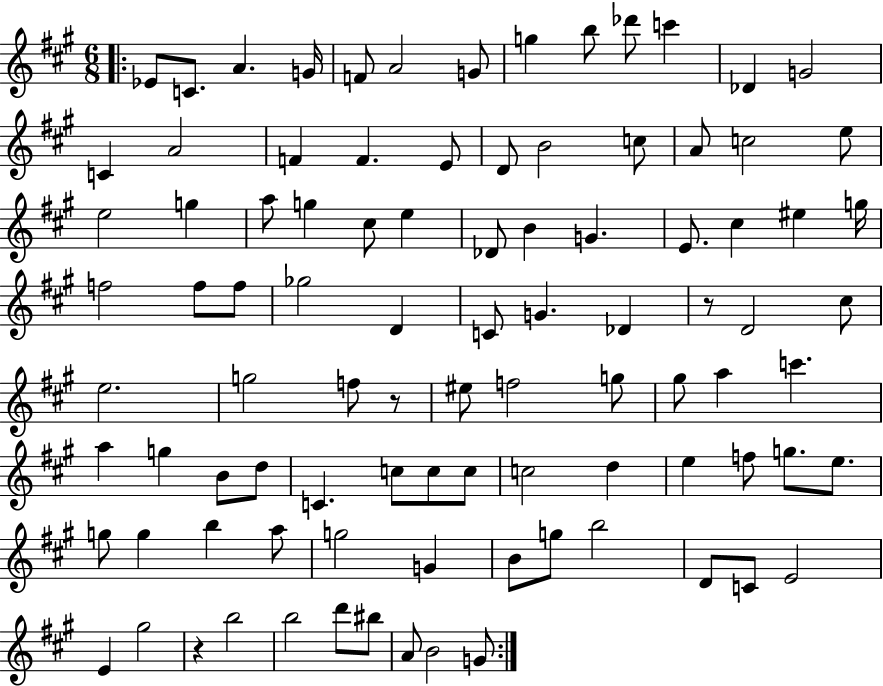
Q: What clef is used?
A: treble